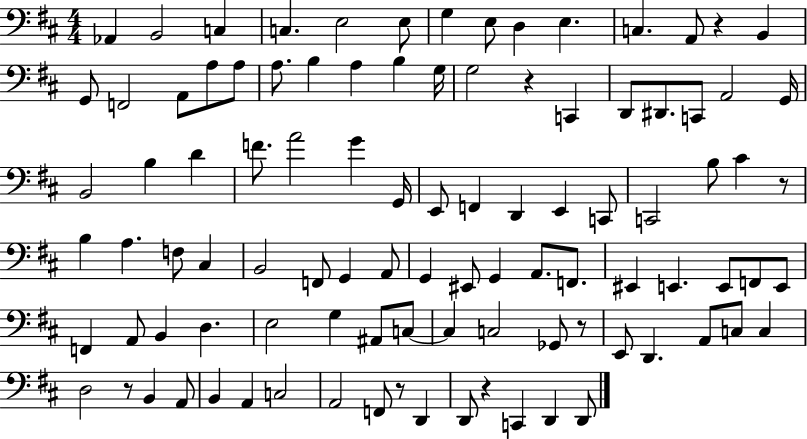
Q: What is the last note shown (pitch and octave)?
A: D2